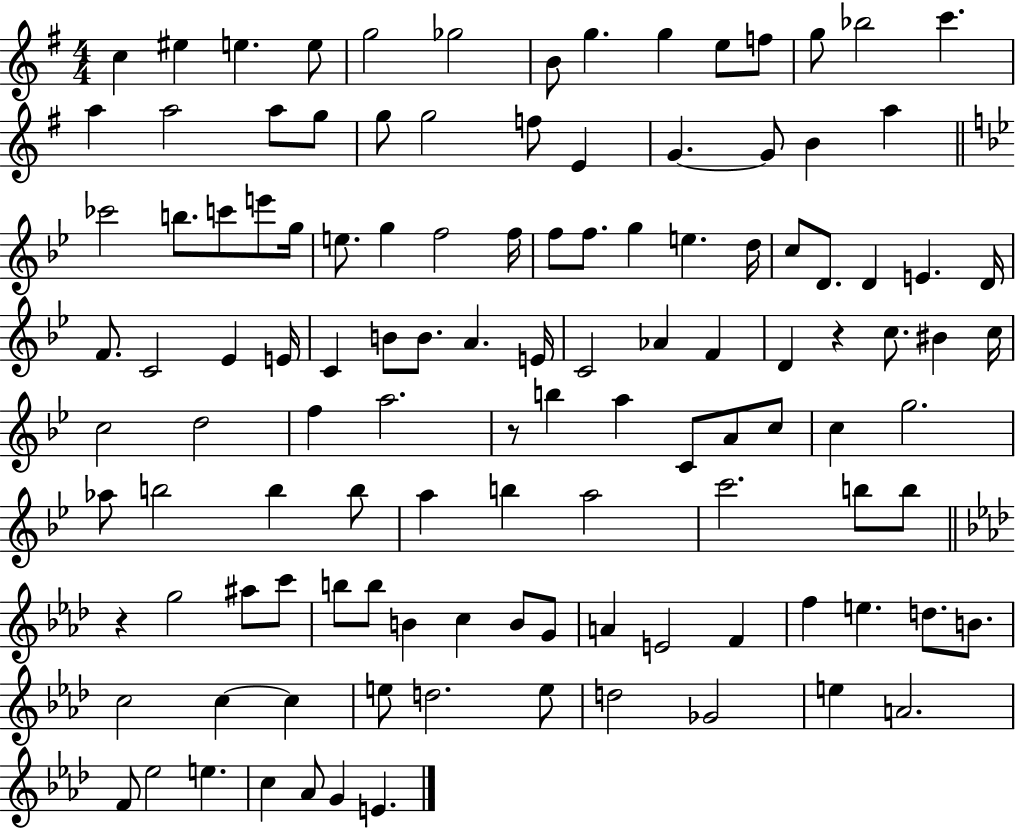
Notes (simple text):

C5/q E#5/q E5/q. E5/e G5/h Gb5/h B4/e G5/q. G5/q E5/e F5/e G5/e Bb5/h C6/q. A5/q A5/h A5/e G5/e G5/e G5/h F5/e E4/q G4/q. G4/e B4/q A5/q Cb6/h B5/e. C6/e E6/e G5/s E5/e. G5/q F5/h F5/s F5/e F5/e. G5/q E5/q. D5/s C5/e D4/e. D4/q E4/q. D4/s F4/e. C4/h Eb4/q E4/s C4/q B4/e B4/e. A4/q. E4/s C4/h Ab4/q F4/q D4/q R/q C5/e. B#4/q C5/s C5/h D5/h F5/q A5/h. R/e B5/q A5/q C4/e A4/e C5/e C5/q G5/h. Ab5/e B5/h B5/q B5/e A5/q B5/q A5/h C6/h. B5/e B5/e R/q G5/h A#5/e C6/e B5/e B5/e B4/q C5/q B4/e G4/e A4/q E4/h F4/q F5/q E5/q. D5/e. B4/e. C5/h C5/q C5/q E5/e D5/h. E5/e D5/h Gb4/h E5/q A4/h. F4/e Eb5/h E5/q. C5/q Ab4/e G4/q E4/q.